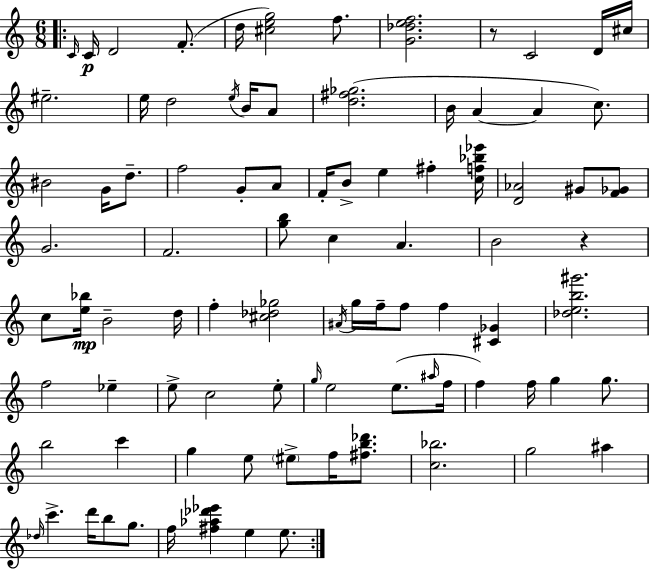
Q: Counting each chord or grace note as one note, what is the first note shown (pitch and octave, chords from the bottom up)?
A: C4